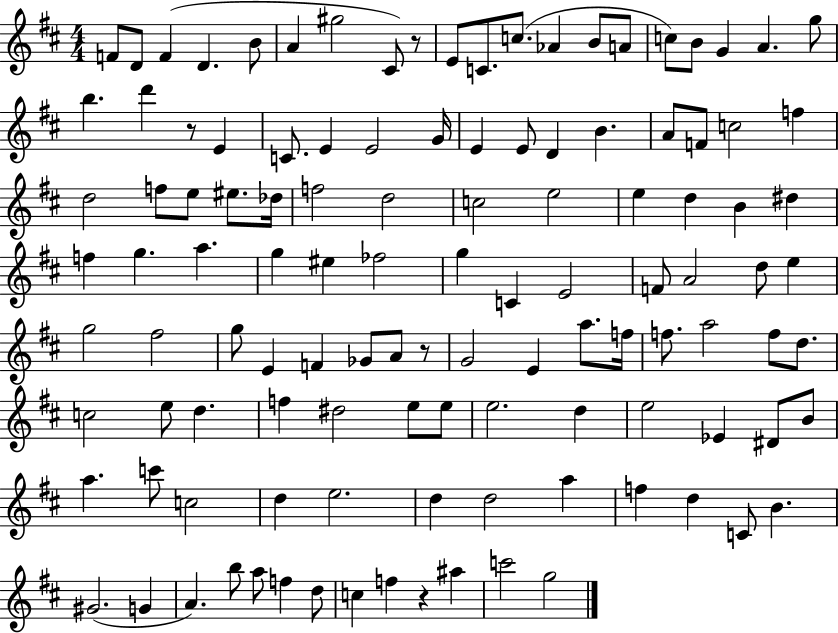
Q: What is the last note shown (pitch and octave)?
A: G5